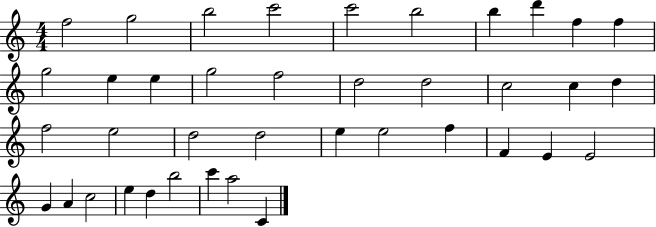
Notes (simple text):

F5/h G5/h B5/h C6/h C6/h B5/h B5/q D6/q F5/q F5/q G5/h E5/q E5/q G5/h F5/h D5/h D5/h C5/h C5/q D5/q F5/h E5/h D5/h D5/h E5/q E5/h F5/q F4/q E4/q E4/h G4/q A4/q C5/h E5/q D5/q B5/h C6/q A5/h C4/q